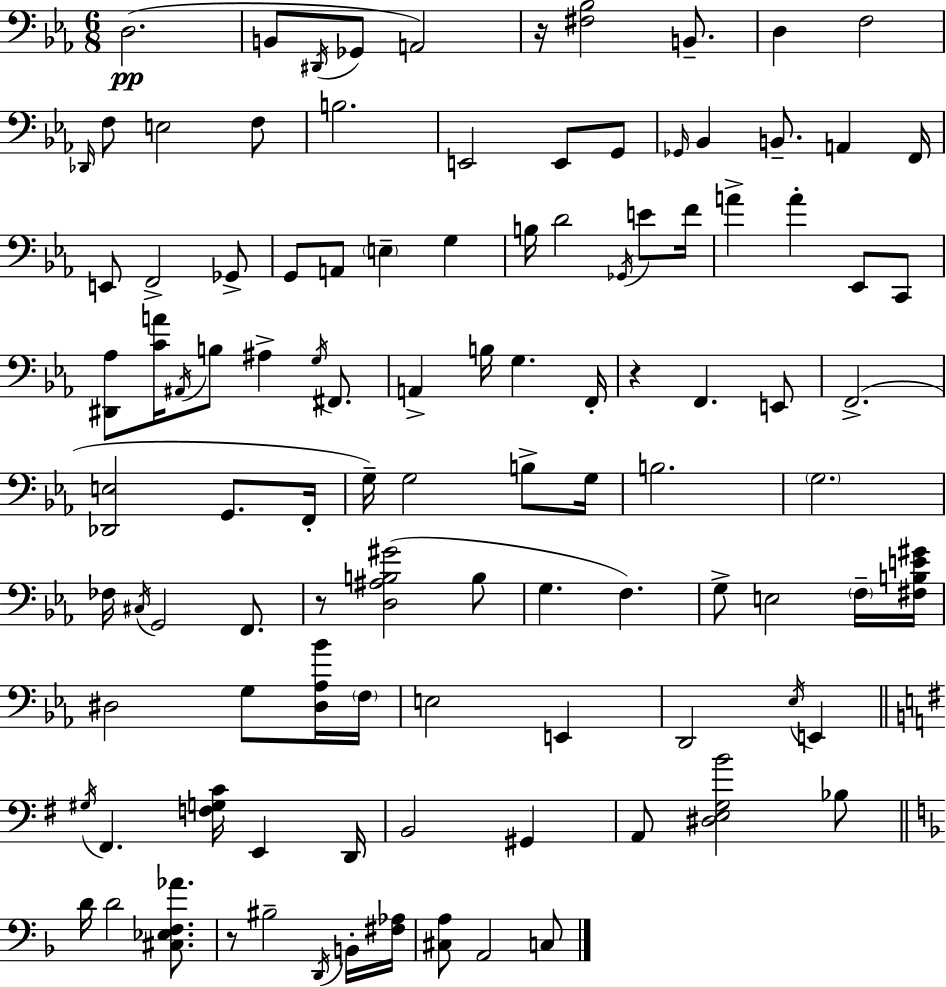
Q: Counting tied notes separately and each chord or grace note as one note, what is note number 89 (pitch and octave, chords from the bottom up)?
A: G#2